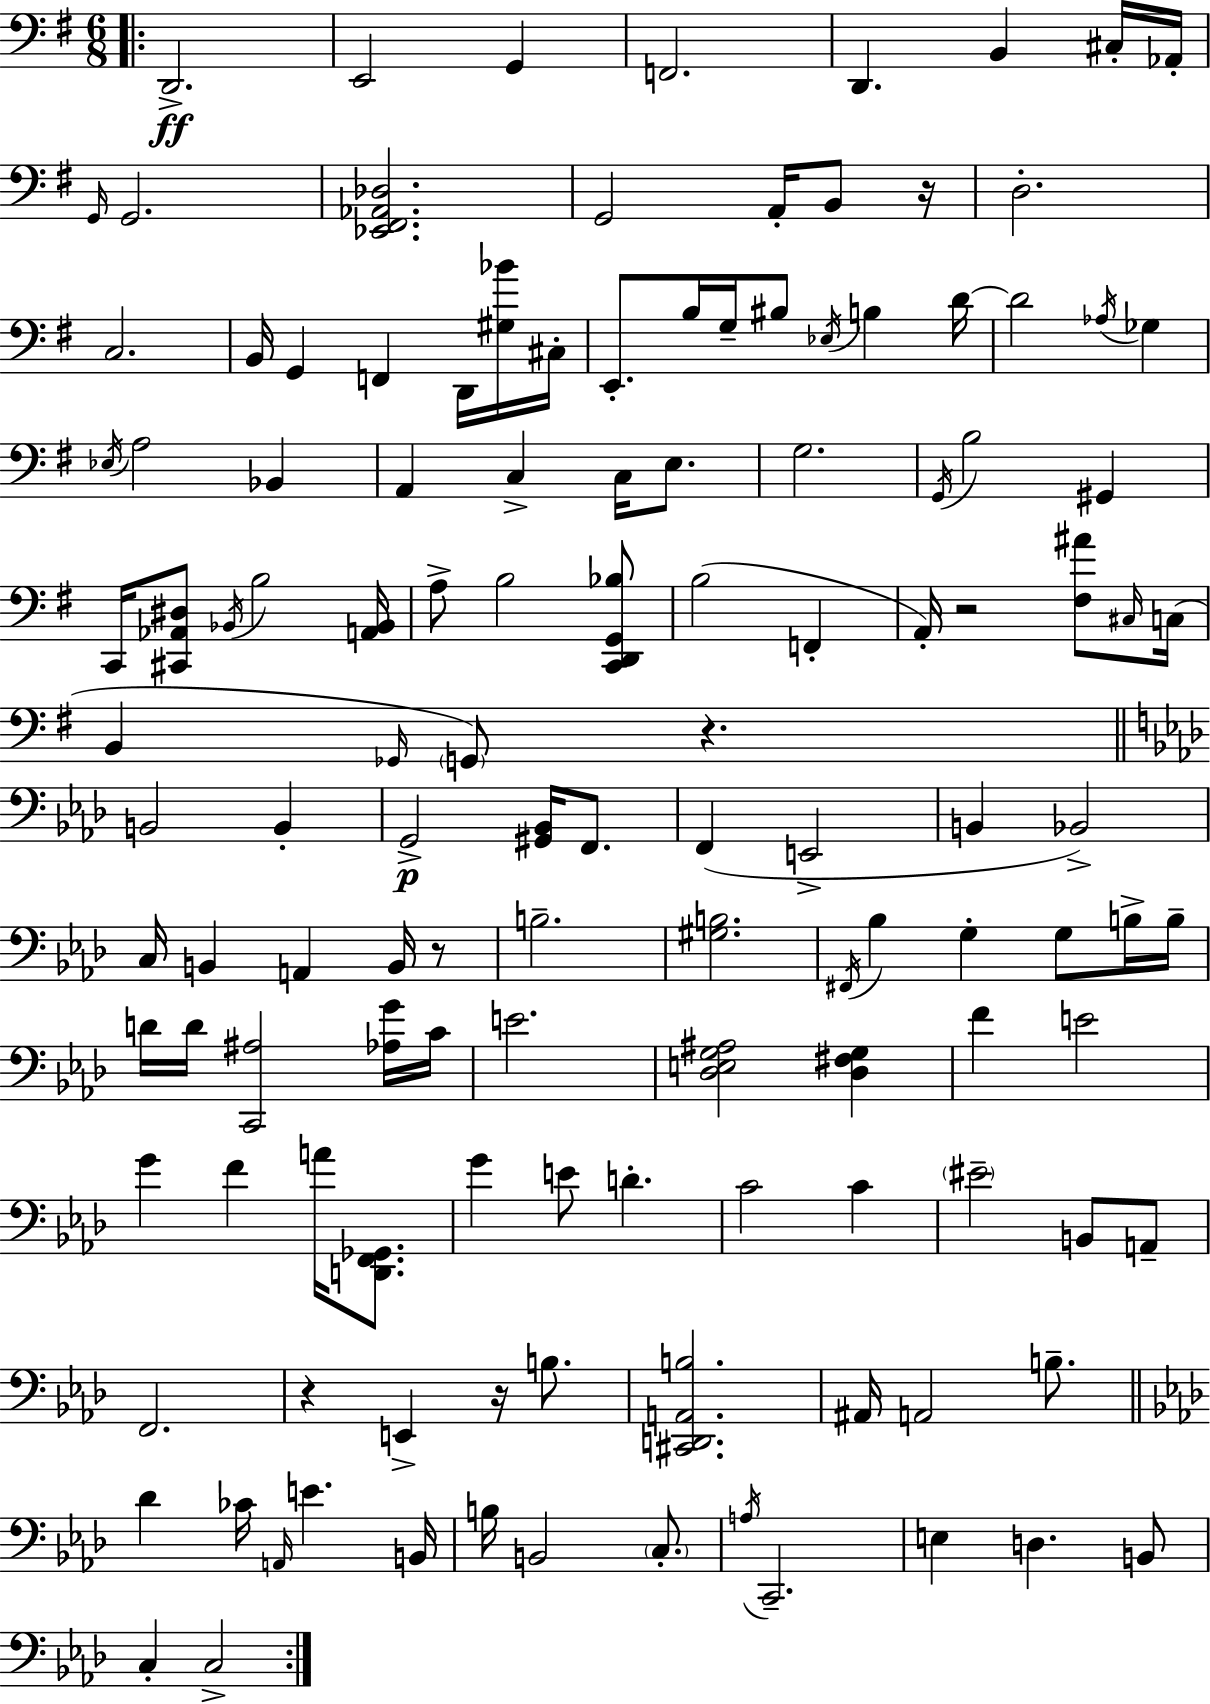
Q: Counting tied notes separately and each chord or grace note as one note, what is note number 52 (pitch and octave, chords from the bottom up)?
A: B3